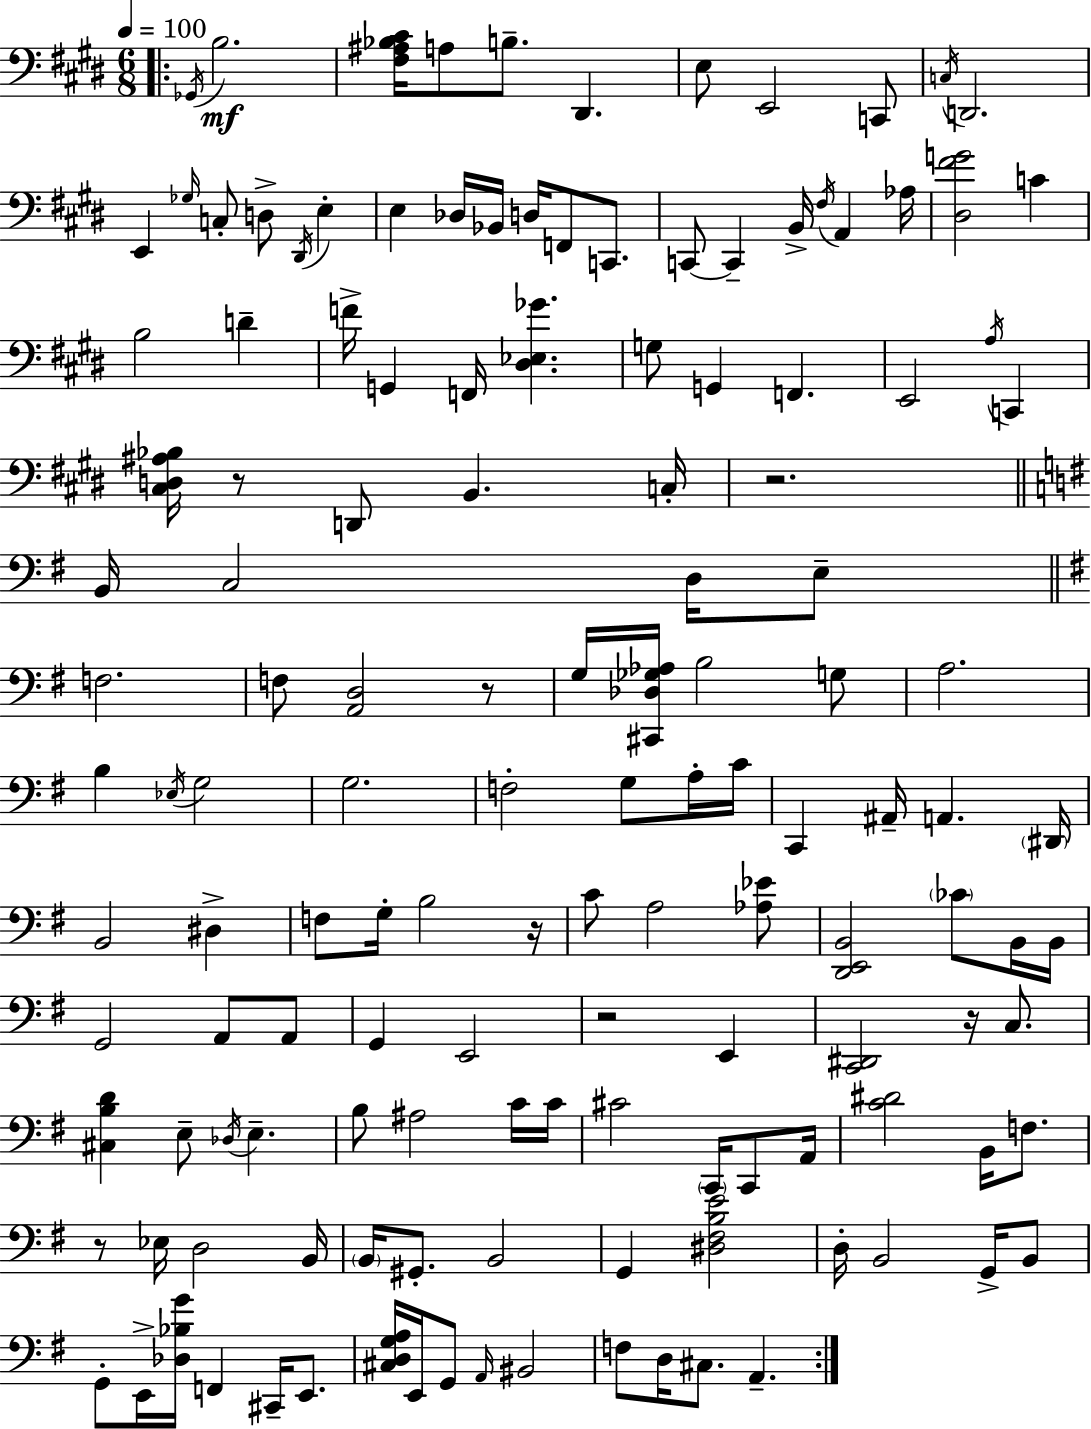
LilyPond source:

{
  \clef bass
  \numericTimeSignature
  \time 6/8
  \key e \major
  \tempo 4 = 100
  \repeat volta 2 { \bar ".|:" \acciaccatura { ges,16 }\mf b2. | <fis ais bes cis'>16 a8 b8.-- dis,4. | e8 e,2 c,8 | \acciaccatura { c16 } d,2. | \break e,4 \grace { ges16 } c8-. d8-> \acciaccatura { dis,16 } e4-. | e4 des16 bes,16 d16 f,8 c,8. | c,8~ c,4-- b,16-> \acciaccatura { fis16 } a,4 aes16 | <dis fis' g'>2 c'4 | \break b2 d'4-- | f'16-> g,4 f,16 <dis ees ges'>4. | g8 g,4 f,4. | e,2 \acciaccatura { a16 } c,4 | \break <cis d ais bes>16 r8 d,8 b,4. c16-. | r2. | \bar "||" \break \key g \major b,16 c2 d16 e8-- | \bar "||" \break \key g \major f2. | f8 <a, d>2 r8 | g16 <cis, des ges aes>16 b2 g8 | a2. | \break b4 \acciaccatura { ees16 } g2 | g2. | f2-. g8 a16-. c'16 | c,4 ais,16-- a,4. \parenthesize dis,16 | \break b,2 dis4-> | f8 g16-. b2 r16 | c'8 a2 <aes ees'>8 | <d, e, b,>2 \parenthesize ces'8 b,16 b,16 | \break g,2 a,8 a,8 | g,4 e,2 | r2 e,4 | <c, dis,>2 r16 c8. | \break <cis b d'>4 e8-- \acciaccatura { des16 } e4.-- | b8 ais2 c'16 c'16 | cis'2 \parenthesize c,16 c,8 a,16 | <c' dis'>2 b,16 f8. | \break r8 ees16 d2 b,16 | \parenthesize b,16 gis,8.-. b,2 | g,4 <dis fis b e'>2 | d16-. b,2 g,16-> b,8 | \break g,8-. e,16-> <des bes g'>16 f,4 cis,16-- e,8. | <cis d g a>16 e,16 g,8 \grace { a,16 } bis,2 | f8 d16 cis8. a,4.-- | }
}